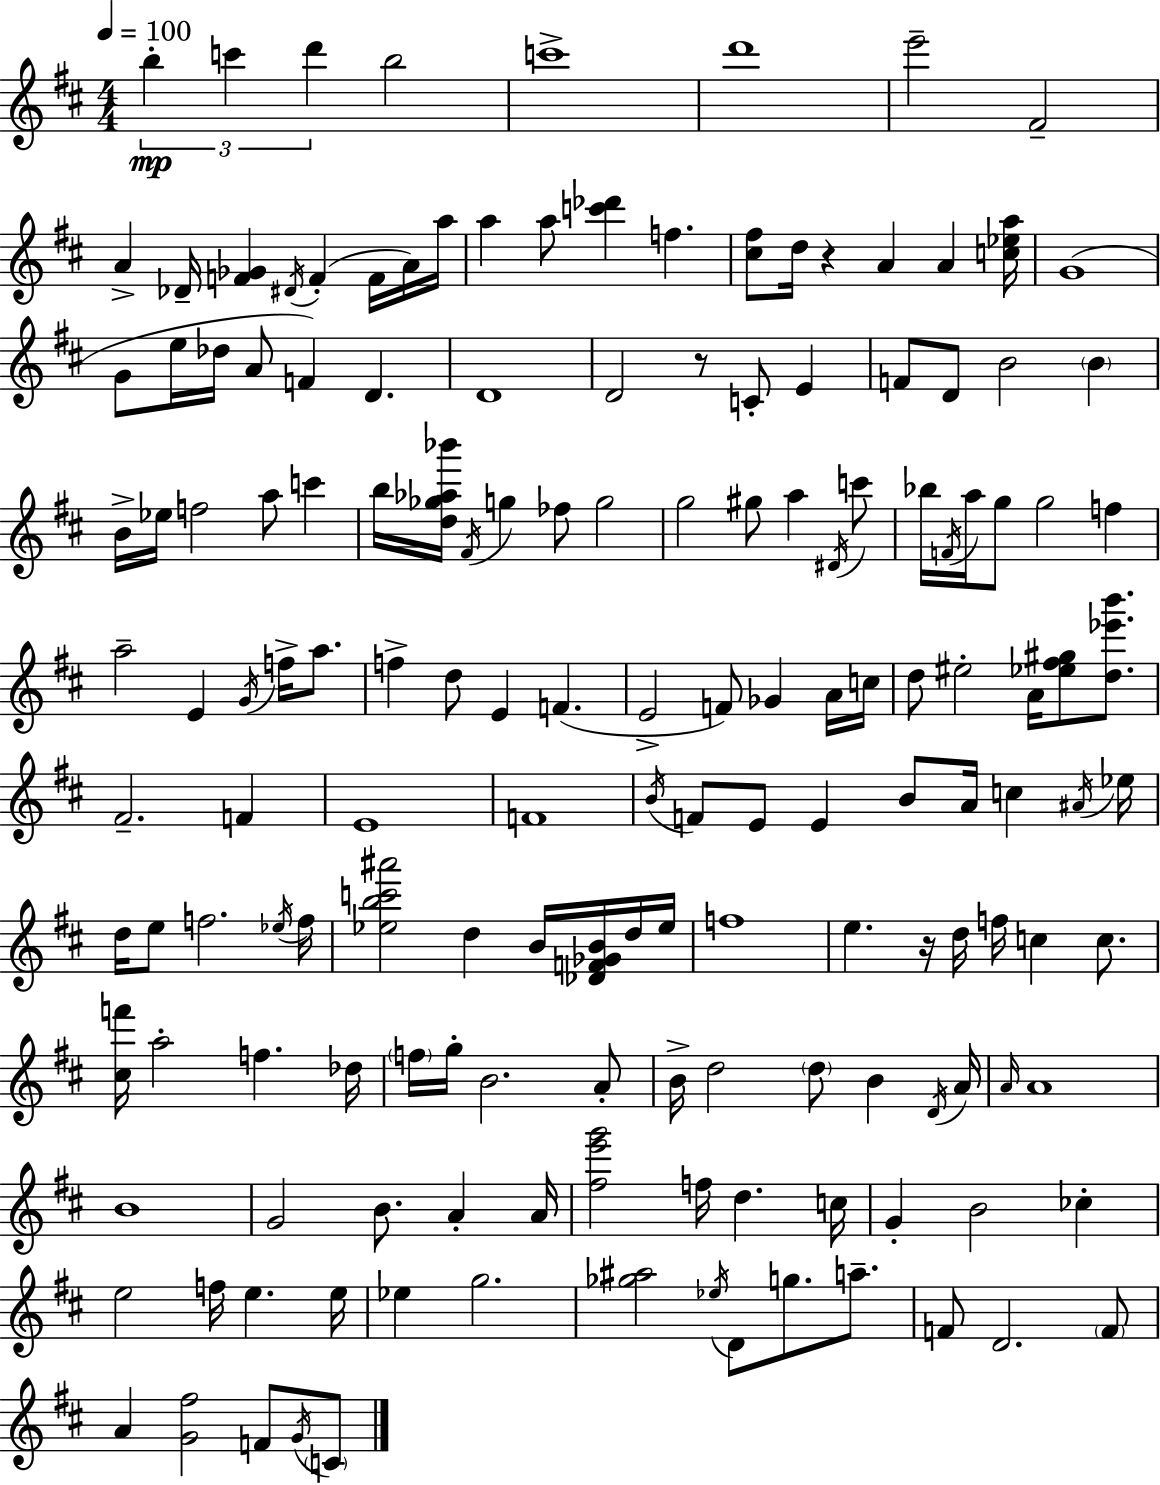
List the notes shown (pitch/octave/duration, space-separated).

3(B5/q C6/q D6/q) B5/h C6/w D6/w E6/h F#4/h A4/q Db4/s [F4,Gb4]/q {D#4/s} F4/q F4/s A4/s A5/s A5/q A5/e [C6,Db6]/q F5/q. [C#5,F#5]/e D5/s R/q A4/q A4/q [C5,Eb5,A5]/s G4/w G4/e E5/s Db5/s A4/e F4/q D4/q. D4/w D4/h R/e C4/e E4/q F4/e D4/e B4/h B4/q B4/s Eb5/s F5/h A5/e C6/q B5/s [D5,Gb5,Ab5,Bb6]/s {F#4/s} G5/q Fb5/e G5/h G5/h G#5/e A5/q {D#4/s} C6/e Bb5/s {F4/s} A5/s G5/e G5/h F5/q A5/h E4/q {G4/s} F5/s A5/e. F5/q D5/e E4/q F4/q. E4/h F4/e Gb4/q A4/s C5/s D5/e E#5/h A4/s [Eb5,F#5,G#5]/e [D5,Eb6,B6]/e. F#4/h. F4/q E4/w F4/w {B4/s} F4/e E4/e E4/q B4/e A4/s C5/q {A#4/s} Eb5/s D5/s E5/e F5/h. {Eb5/s} F5/s [Eb5,B5,C6,A#6]/h D5/q B4/s [Db4,F4,Gb4,B4]/s D5/s Eb5/s F5/w E5/q. R/s D5/s F5/s C5/q C5/e. [C#5,F6]/s A5/h F5/q. Db5/s F5/s G5/s B4/h. A4/e B4/s D5/h D5/e B4/q {D4/s} A4/s {A4/s} A4/w B4/w G4/h B4/e. A4/q A4/s [F#5,E6,G6]/h F5/s D5/q. C5/s G4/q B4/h Cb5/q E5/h F5/s E5/q. E5/s Eb5/q G5/h. [Gb5,A#5]/h {Eb5/s} D4/e G5/e. A5/e. F4/e D4/h. F4/e A4/q [G4,F#5]/h F4/e {G4/s} C4/e